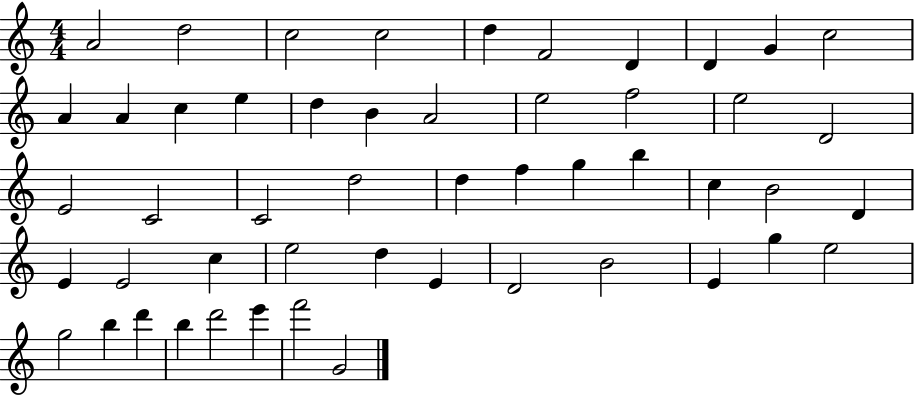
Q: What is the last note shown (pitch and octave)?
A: G4